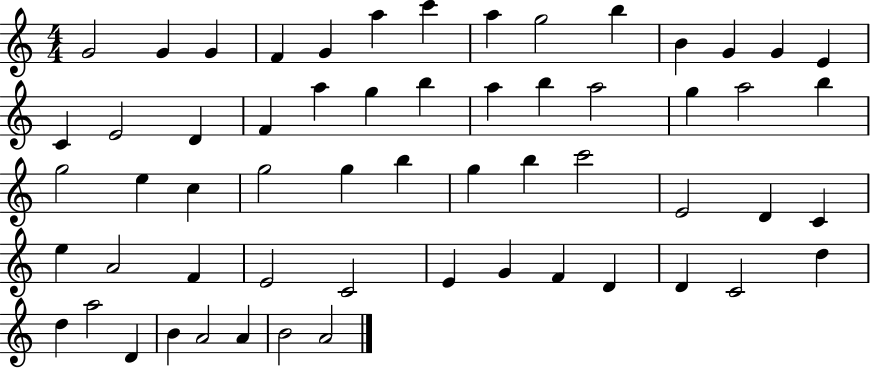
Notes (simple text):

G4/h G4/q G4/q F4/q G4/q A5/q C6/q A5/q G5/h B5/q B4/q G4/q G4/q E4/q C4/q E4/h D4/q F4/q A5/q G5/q B5/q A5/q B5/q A5/h G5/q A5/h B5/q G5/h E5/q C5/q G5/h G5/q B5/q G5/q B5/q C6/h E4/h D4/q C4/q E5/q A4/h F4/q E4/h C4/h E4/q G4/q F4/q D4/q D4/q C4/h D5/q D5/q A5/h D4/q B4/q A4/h A4/q B4/h A4/h